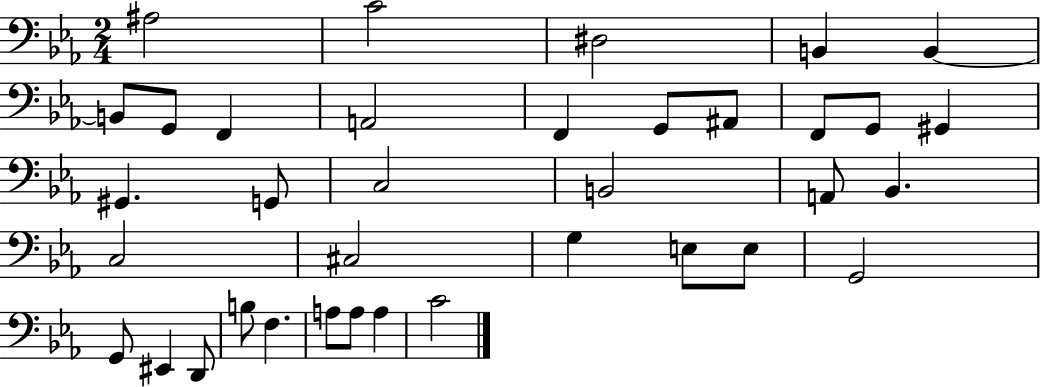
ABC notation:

X:1
T:
M:2/4
L:1/8
K:Eb clef=bass
^A,4 | C4 | ^D,4 | =B,,2 =B,,2- |
=B,, G,, F,,2 | =A,,4 | F,,2 G,, ^A,, | F,, G,, ^G,,2 |
^G,,3 =G,, | C,4 | =B,,4 | =A,, B,,3 |
C,4 | ^C,4 | G,2 =E, =E, | G,,4 |
G,, ^E,,2 D,, | =B, F,3 | =A, =A, =A,2 | C4 |]